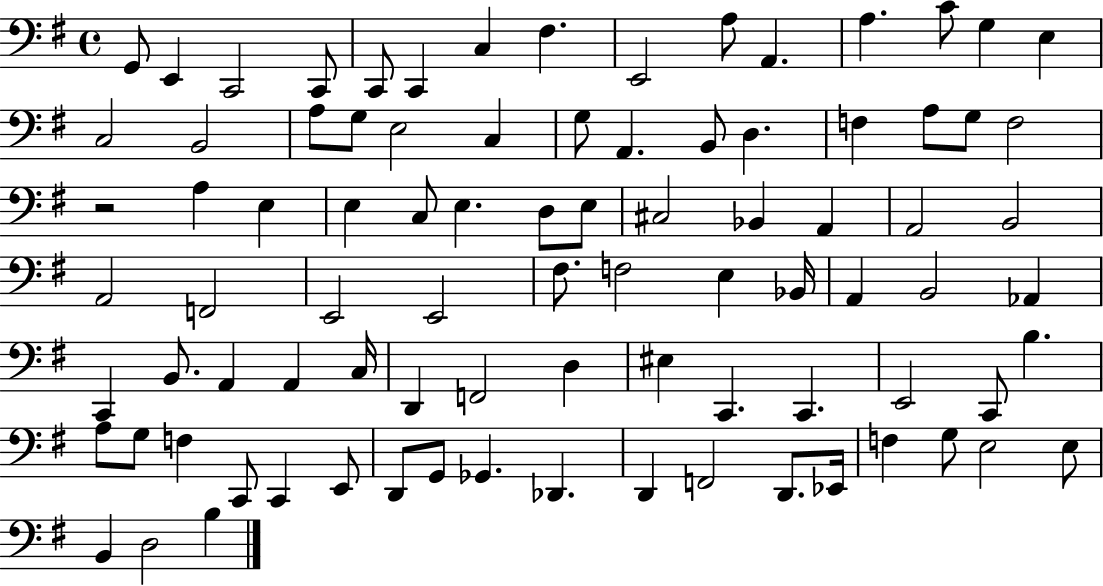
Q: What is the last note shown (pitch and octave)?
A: B3